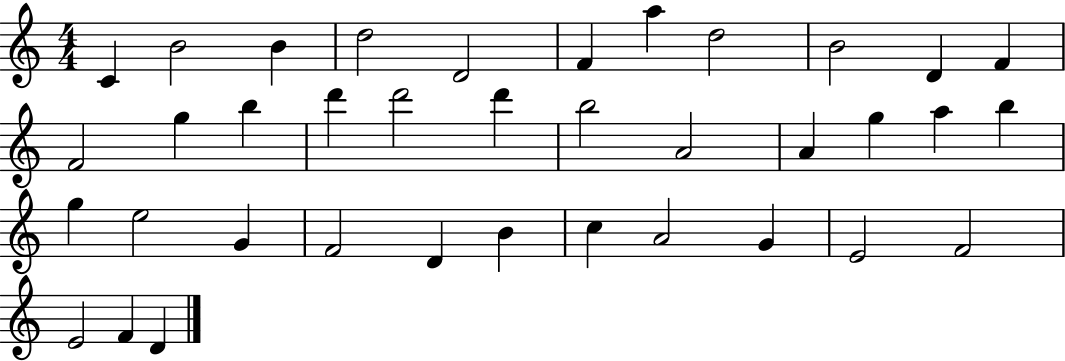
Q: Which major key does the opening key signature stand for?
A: C major